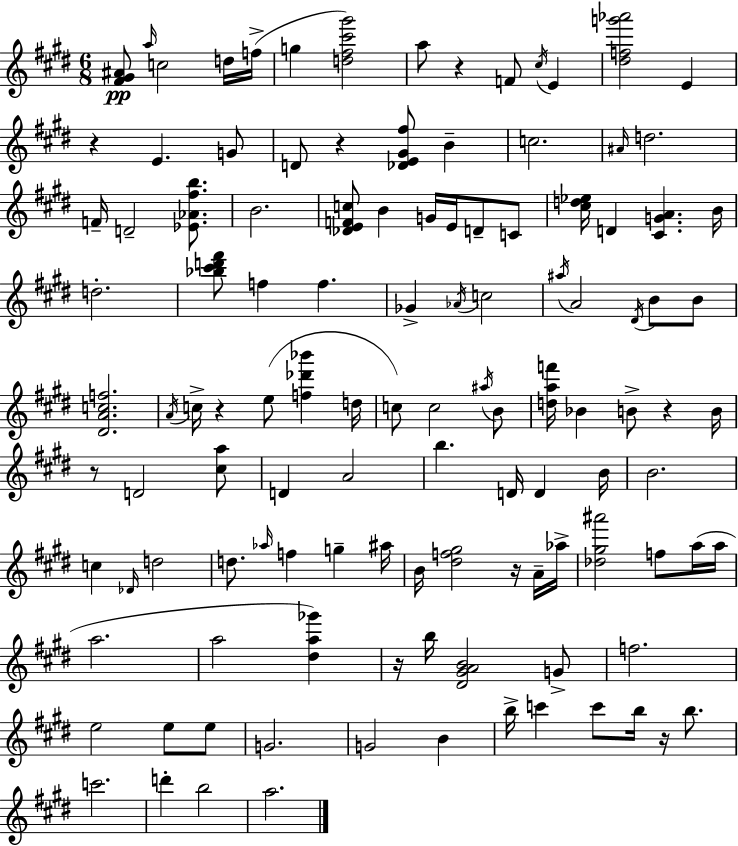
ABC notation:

X:1
T:
M:6/8
L:1/8
K:E
!pp![FG^A] {=a/2} =c4 =d/2 (!accent!=f/2 | =g2 [=dfc'^g']4) | a z2 =F {/c/2} E2 | [d=f=g'_a']4 E2 |
z2 E3 =G | =D z2 [_DEGf] !tenuto!B2 | =c6 | {^A/2} =d6 |
!tenuto!=F/2 !tenuto!=D4 [_E_A^fb]3/2 | B6 | [_DE=F=c] B2 =G/2 E/2 !tenuto!=D =C | [c=d_e]/2 =D2 [C=GA]3 B/2 |
.=d6 | [_bc'=d'f'] =f2 =f3 | !accent!_G2 {/_A/2} =c4 | {/^a/2} =A4 {/D/2} B B |
[DA=c=f]6 | {/A/2} !accent!=c/2 z2 (e [=f_d'_b']2 =d/2 | =c) =c4 {/^a/2} B | [=da=f']/2 _B2 !accent!=B z2 =B/2 |
z =D4 [ca] | =D2 A4 | b3 =D/2 =D2 B/2 | B6 |
=c2 {_D/2} =d4 | =d3/2 {_a/2} =f2 !tenuto!=g2 ^a/2 | B/2 [d=fg]4 z/2 !tenuto!A/2 !accent!_a/2 | [_dg^a']4 =f (=a/2 =a/2 |
a6 | a4 [da_g']2) | z/2 b/2 [DGAB]4 !accent!=G | =f6 |
e4 e e | =G6 | =G4 B2 | !accent!b/2 =c'2 =c' b/2 z/2 b3/2 |
=c'6 | .=d'2 b4 | a6 |]